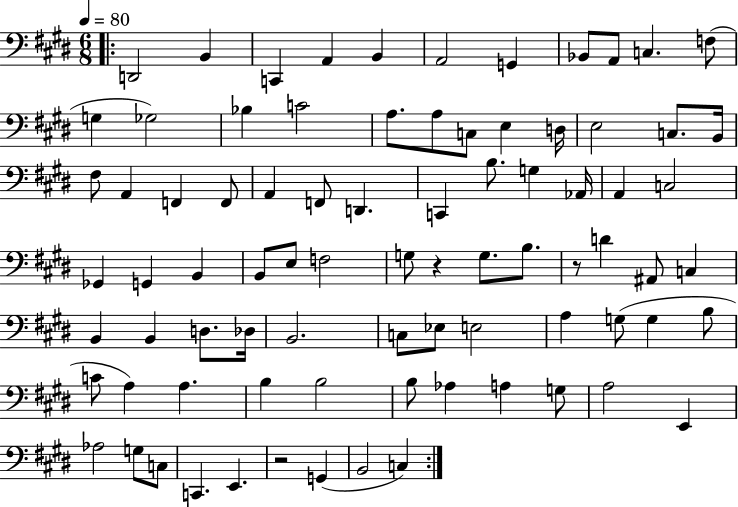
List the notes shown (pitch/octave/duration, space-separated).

D2/h B2/q C2/q A2/q B2/q A2/h G2/q Bb2/e A2/e C3/q. F3/e G3/q Gb3/h Bb3/q C4/h A3/e. A3/e C3/e E3/q D3/s E3/h C3/e. B2/s F#3/e A2/q F2/q F2/e A2/q F2/e D2/q. C2/q B3/e. G3/q Ab2/s A2/q C3/h Gb2/q G2/q B2/q B2/e E3/e F3/h G3/e R/q G3/e. B3/e. R/e D4/q A#2/e C3/q B2/q B2/q D3/e. Db3/s B2/h. C3/e Eb3/e E3/h A3/q G3/e G3/q B3/e C4/e A3/q A3/q. B3/q B3/h B3/e Ab3/q A3/q G3/e A3/h E2/q Ab3/h G3/e C3/e C2/q. E2/q. R/h G2/q B2/h C3/q